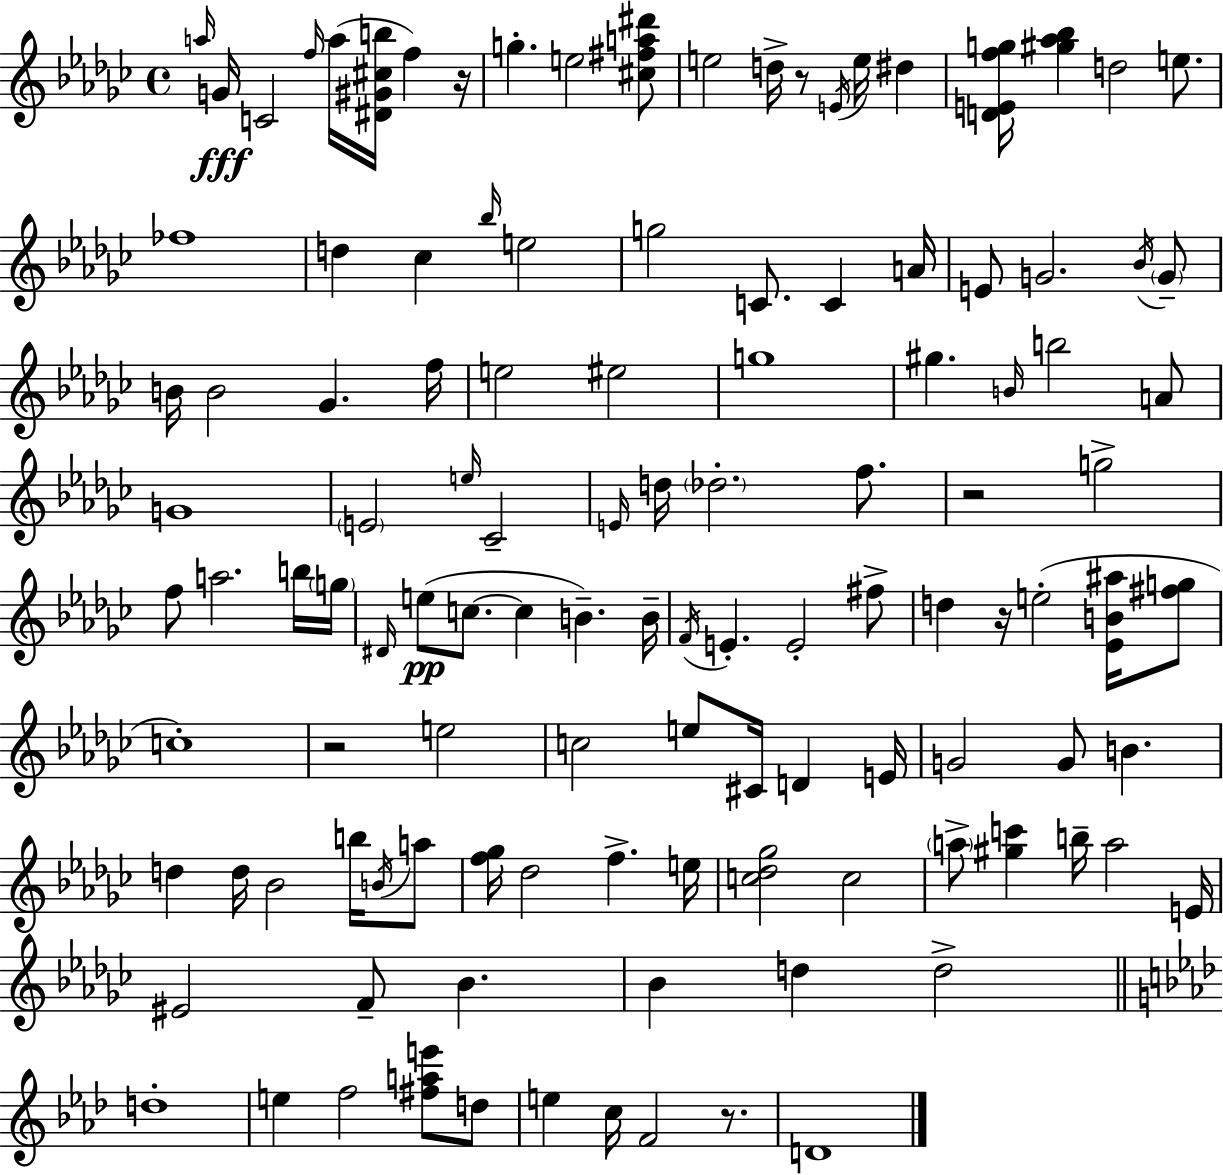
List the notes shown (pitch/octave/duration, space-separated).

{A5/s} G4/s C4/h {F5/s} A5/s [D#4,G#4,C#5,B5]/s F5/q R/s G5/q. E5/h [C#5,F#5,A5,D#6]/e E5/h D5/s R/e {E4/s} E5/s D#5/q [D4,E4,F5,G5]/s [G#5,Ab5,Bb5]/q D5/h E5/e. Fb5/w D5/q Cb5/q {Bb5/s} E5/h G5/h C4/e. C4/q A4/s E4/e G4/h. {Bb4/s} G4/e B4/s B4/h Gb4/q. F5/s E5/h E#5/h G5/w G#5/q. {B4/s} B5/h A4/e G4/w E4/h {E5/s} Cb4/h {E4/s} D5/s Db5/h. F5/e. R/h G5/h F5/e A5/h. B5/s G5/s {D#4/s} E5/e C5/e. C5/q B4/q. B4/s {F4/s} E4/q. E4/h F#5/e D5/q R/s E5/h [Eb4,B4,A#5]/s [F#5,G5]/e C5/w R/h E5/h C5/h E5/e C#4/s D4/q E4/s G4/h G4/e B4/q. D5/q D5/s Bb4/h B5/s {B4/s} A5/e [F5,Gb5]/s Db5/h F5/q. E5/s [C5,Db5,Gb5]/h C5/h A5/e [G#5,C6]/q B5/s A5/h E4/s E#4/h F4/e Bb4/q. Bb4/q D5/q D5/h D5/w E5/q F5/h [F#5,A5,E6]/e D5/e E5/q C5/s F4/h R/e. D4/w